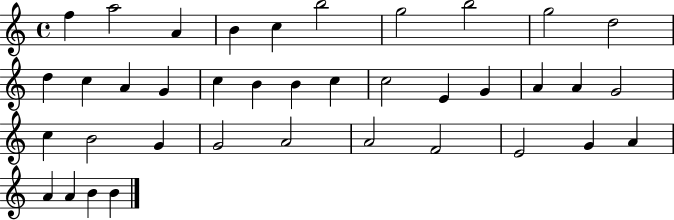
{
  \clef treble
  \time 4/4
  \defaultTimeSignature
  \key c \major
  f''4 a''2 a'4 | b'4 c''4 b''2 | g''2 b''2 | g''2 d''2 | \break d''4 c''4 a'4 g'4 | c''4 b'4 b'4 c''4 | c''2 e'4 g'4 | a'4 a'4 g'2 | \break c''4 b'2 g'4 | g'2 a'2 | a'2 f'2 | e'2 g'4 a'4 | \break a'4 a'4 b'4 b'4 | \bar "|."
}